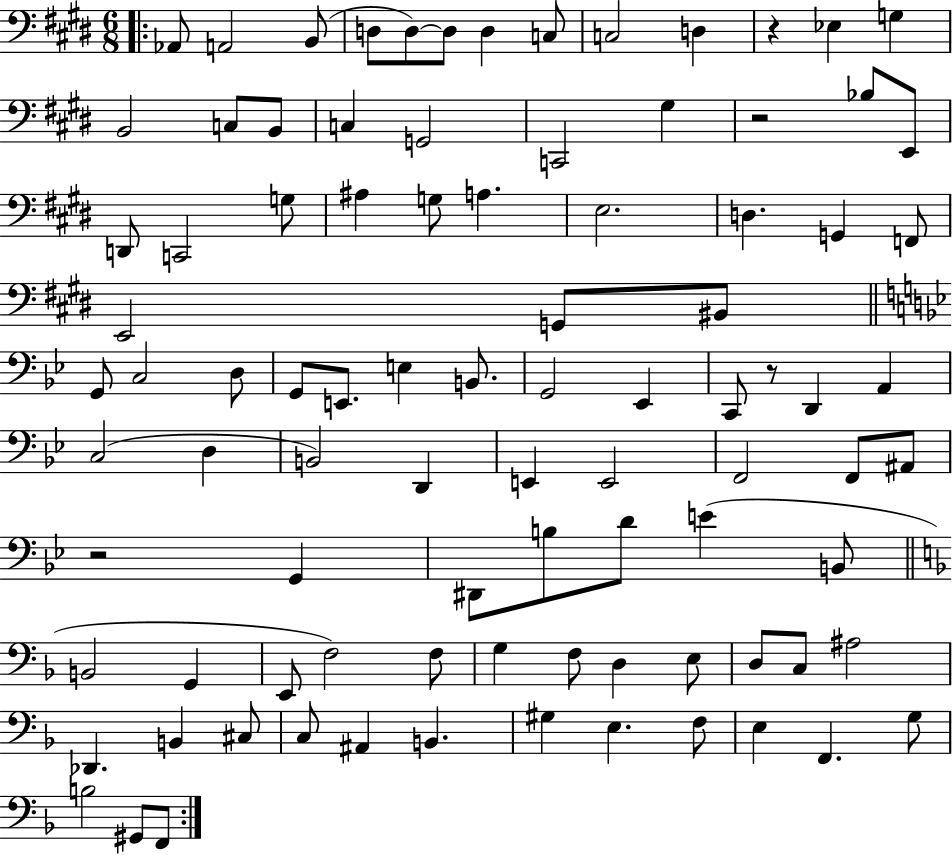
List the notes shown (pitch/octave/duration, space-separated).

Ab2/e A2/h B2/e D3/e D3/e D3/e D3/q C3/e C3/h D3/q R/q Eb3/q G3/q B2/h C3/e B2/e C3/q G2/h C2/h G#3/q R/h Bb3/e E2/e D2/e C2/h G3/e A#3/q G3/e A3/q. E3/h. D3/q. G2/q F2/e E2/h G2/e B#2/e G2/e C3/h D3/e G2/e E2/e. E3/q B2/e. G2/h Eb2/q C2/e R/e D2/q A2/q C3/h D3/q B2/h D2/q E2/q E2/h F2/h F2/e A#2/e R/h G2/q D#2/e B3/e D4/e E4/q B2/e B2/h G2/q E2/e F3/h F3/e G3/q F3/e D3/q E3/e D3/e C3/e A#3/h Db2/q. B2/q C#3/e C3/e A#2/q B2/q. G#3/q E3/q. F3/e E3/q F2/q. G3/e B3/h G#2/e F2/e